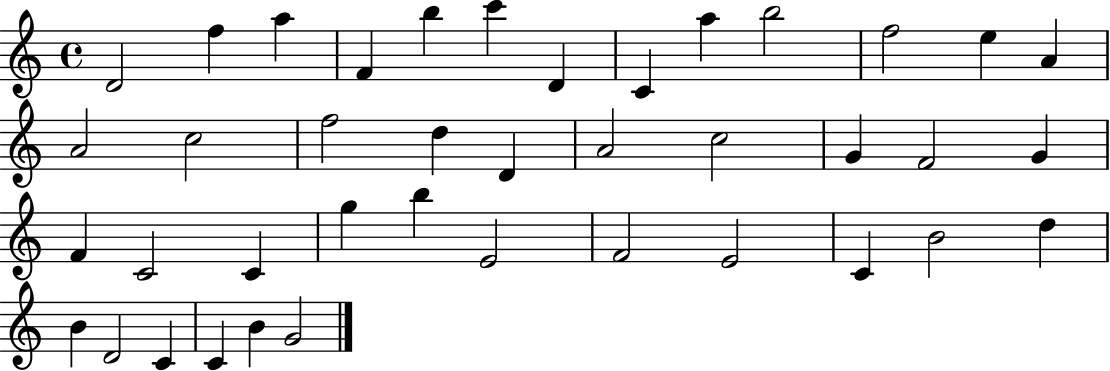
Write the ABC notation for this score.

X:1
T:
M:C
L:1/8
K:C
D4 f2 a2 | F2 b2 c'2 D2 | C2 a2 b4 | f4 e2 A2 |
A4 c4 | f4 d2 D2 | A4 c4 | G2 F4 G2 |
F2 C4 C2 | g2 b2 E4 | F4 E4 | C2 B4 d2 |
B2 D4 C2 | C2 B2 G4 |]